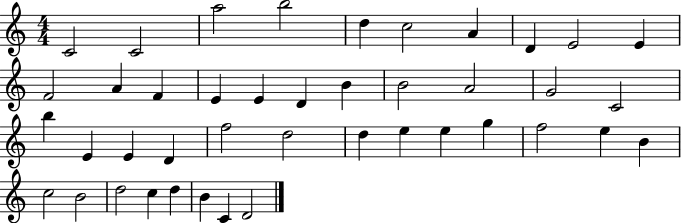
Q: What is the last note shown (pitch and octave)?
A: D4